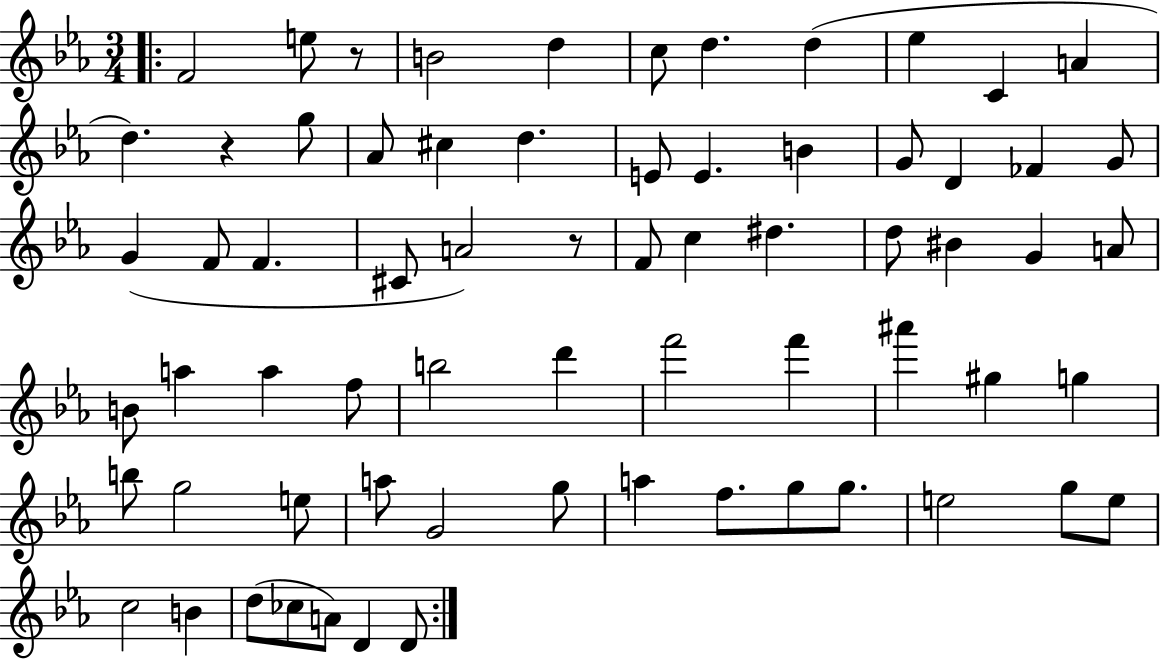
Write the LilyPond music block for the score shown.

{
  \clef treble
  \numericTimeSignature
  \time 3/4
  \key ees \major
  \repeat volta 2 { \bar ".|:" f'2 e''8 r8 | b'2 d''4 | c''8 d''4. d''4( | ees''4 c'4 a'4 | \break d''4.) r4 g''8 | aes'8 cis''4 d''4. | e'8 e'4. b'4 | g'8 d'4 fes'4 g'8 | \break g'4( f'8 f'4. | cis'8 a'2) r8 | f'8 c''4 dis''4. | d''8 bis'4 g'4 a'8 | \break b'8 a''4 a''4 f''8 | b''2 d'''4 | f'''2 f'''4 | ais'''4 gis''4 g''4 | \break b''8 g''2 e''8 | a''8 g'2 g''8 | a''4 f''8. g''8 g''8. | e''2 g''8 e''8 | \break c''2 b'4 | d''8( ces''8 a'8) d'4 d'8 | }
}